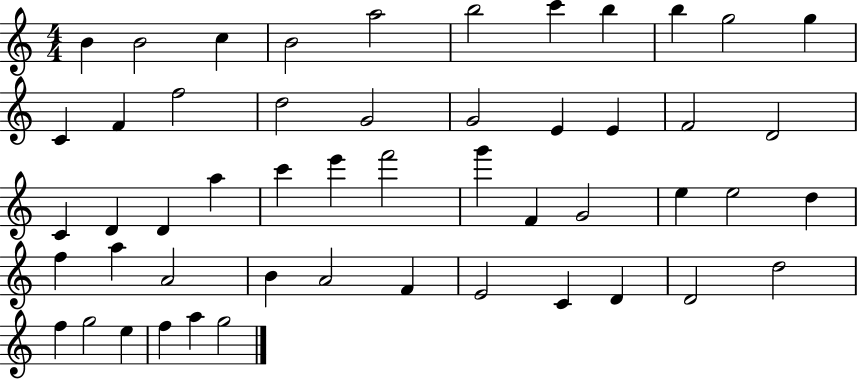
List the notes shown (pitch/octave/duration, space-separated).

B4/q B4/h C5/q B4/h A5/h B5/h C6/q B5/q B5/q G5/h G5/q C4/q F4/q F5/h D5/h G4/h G4/h E4/q E4/q F4/h D4/h C4/q D4/q D4/q A5/q C6/q E6/q F6/h G6/q F4/q G4/h E5/q E5/h D5/q F5/q A5/q A4/h B4/q A4/h F4/q E4/h C4/q D4/q D4/h D5/h F5/q G5/h E5/q F5/q A5/q G5/h